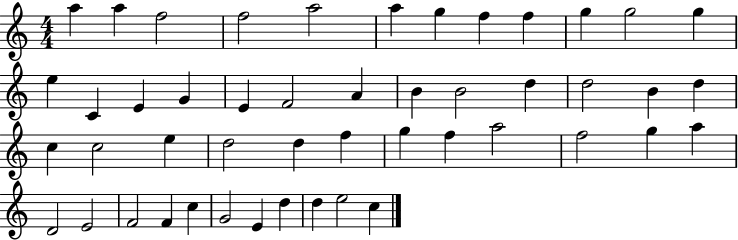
{
  \clef treble
  \numericTimeSignature
  \time 4/4
  \key c \major
  a''4 a''4 f''2 | f''2 a''2 | a''4 g''4 f''4 f''4 | g''4 g''2 g''4 | \break e''4 c'4 e'4 g'4 | e'4 f'2 a'4 | b'4 b'2 d''4 | d''2 b'4 d''4 | \break c''4 c''2 e''4 | d''2 d''4 f''4 | g''4 f''4 a''2 | f''2 g''4 a''4 | \break d'2 e'2 | f'2 f'4 c''4 | g'2 e'4 d''4 | d''4 e''2 c''4 | \break \bar "|."
}